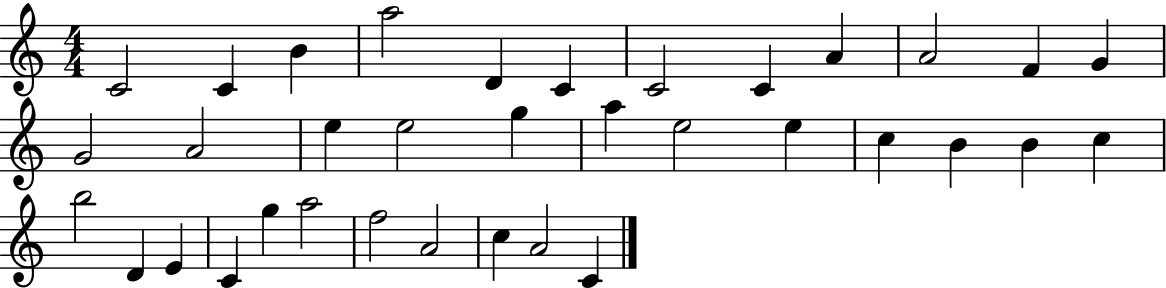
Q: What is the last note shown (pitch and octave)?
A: C4